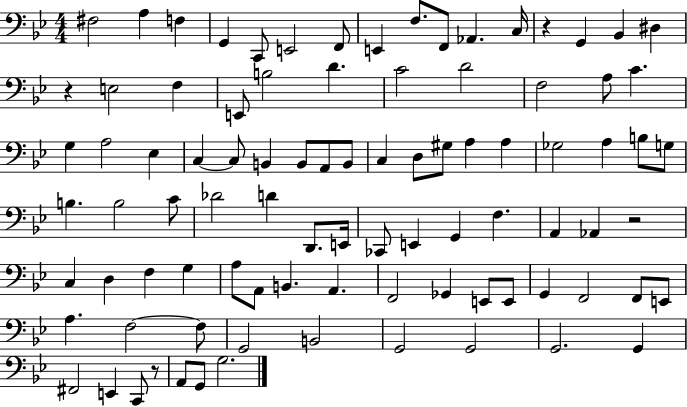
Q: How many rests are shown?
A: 4